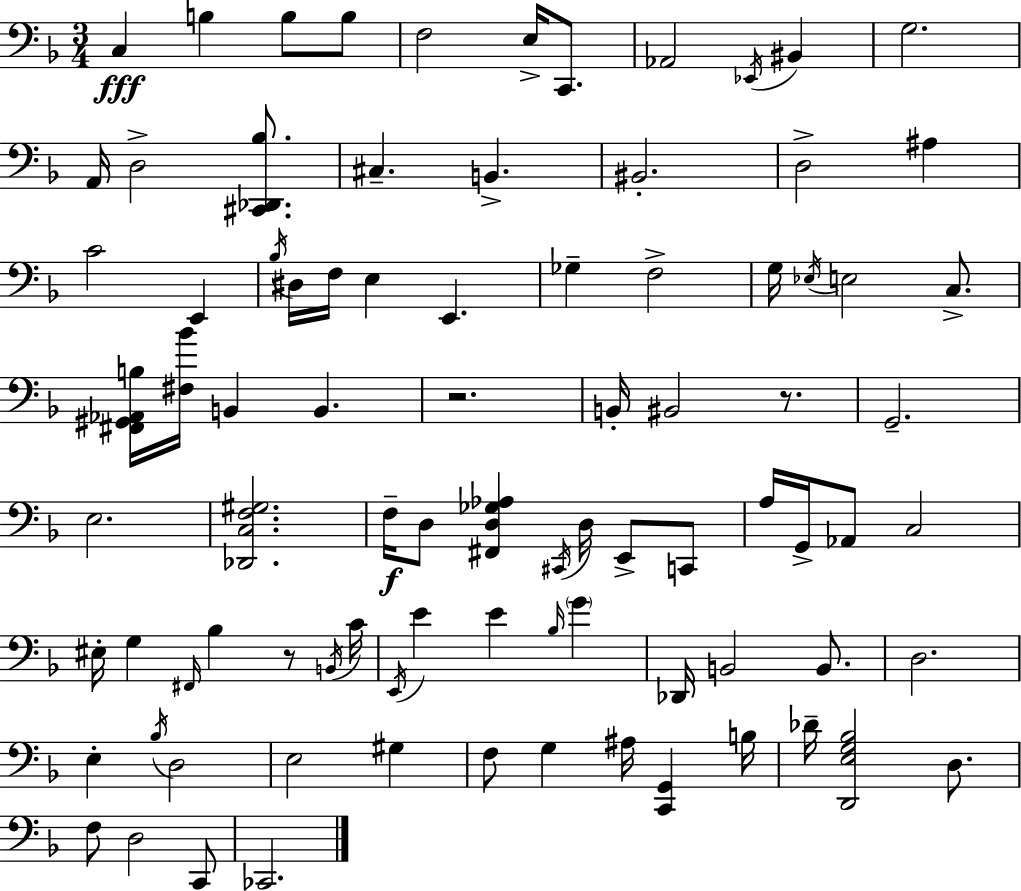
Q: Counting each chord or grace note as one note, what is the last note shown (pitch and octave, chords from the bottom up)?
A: Cb2